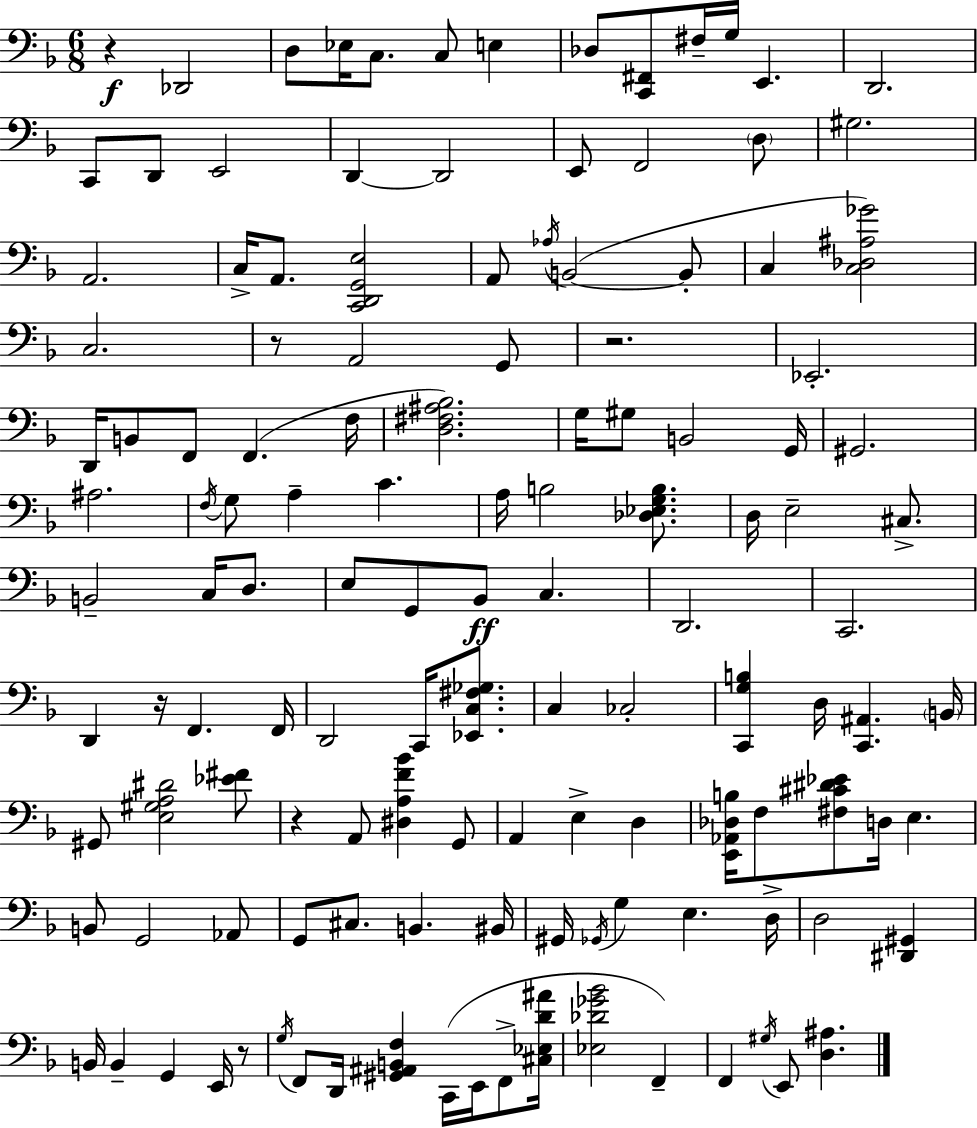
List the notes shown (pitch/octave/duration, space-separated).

R/q Db2/h D3/e Eb3/s C3/e. C3/e E3/q Db3/e [C2,F#2]/e F#3/s G3/s E2/q. D2/h. C2/e D2/e E2/h D2/q D2/h E2/e F2/h D3/e G#3/h. A2/h. C3/s A2/e. [C2,D2,G2,E3]/h A2/e {Ab3/s} B2/h B2/e C3/q [C3,Db3,A#3,Gb4]/h C3/h. R/e A2/h G2/e R/h. Eb2/h. D2/s B2/e F2/e F2/q. F3/s [D3,F#3,A#3,Bb3]/h. G3/s G#3/e B2/h G2/s G#2/h. A#3/h. {F3/s} G3/e A3/q C4/q. A3/s B3/h [Db3,Eb3,G3,B3]/e. D3/s E3/h C#3/e. B2/h C3/s D3/e. E3/e G2/e Bb2/e C3/q. D2/h. C2/h. D2/q R/s F2/q. F2/s D2/h C2/s [Eb2,C3,F#3,Gb3]/e. C3/q Cb3/h [C2,G3,B3]/q D3/s [C2,A#2]/q. B2/s G#2/e [E3,G#3,A3,D#4]/h [Eb4,F#4]/e R/q A2/e [D#3,A3,F4,Bb4]/q G2/e A2/q E3/q D3/q [E2,Ab2,Db3,B3]/s F3/e [F#3,C#4,D#4,Eb4]/e D3/s E3/q. B2/e G2/h Ab2/e G2/e C#3/e. B2/q. B#2/s G#2/s {Gb2/s} G3/q E3/q. D3/s D3/h [D#2,G#2]/q B2/s B2/q G2/q E2/s R/e {G3/s} F2/e D2/s [G#2,A#2,B2,F3]/q C2/s E2/s F2/e [C#3,Eb3,D4,A#4]/s [Eb3,Db4,Gb4,Bb4]/h F2/q F2/q {G#3/s} E2/e [D3,A#3]/q.